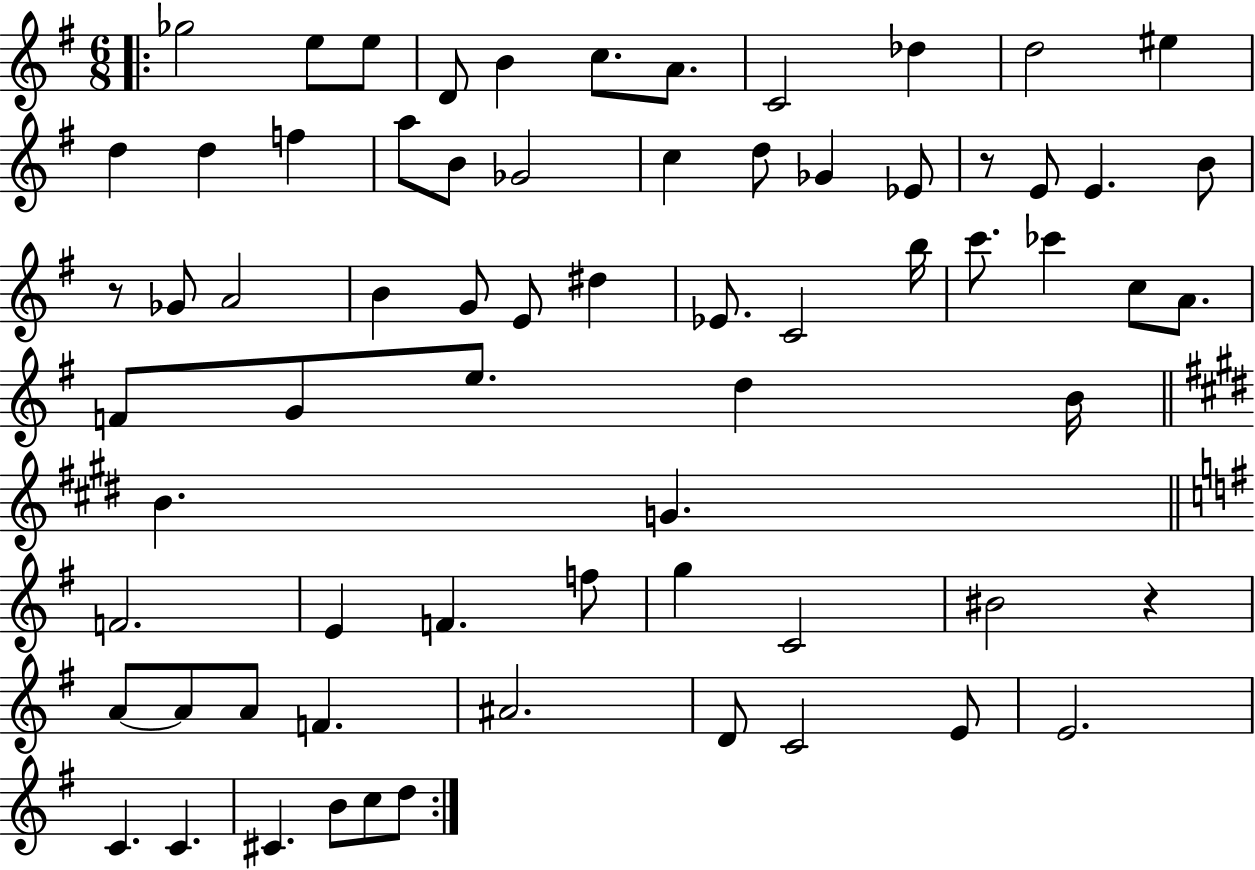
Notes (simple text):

Gb5/h E5/e E5/e D4/e B4/q C5/e. A4/e. C4/h Db5/q D5/h E#5/q D5/q D5/q F5/q A5/e B4/e Gb4/h C5/q D5/e Gb4/q Eb4/e R/e E4/e E4/q. B4/e R/e Gb4/e A4/h B4/q G4/e E4/e D#5/q Eb4/e. C4/h B5/s C6/e. Cb6/q C5/e A4/e. F4/e G4/e E5/e. D5/q B4/s B4/q. G4/q. F4/h. E4/q F4/q. F5/e G5/q C4/h B#4/h R/q A4/e A4/e A4/e F4/q. A#4/h. D4/e C4/h E4/e E4/h. C4/q. C4/q. C#4/q. B4/e C5/e D5/e